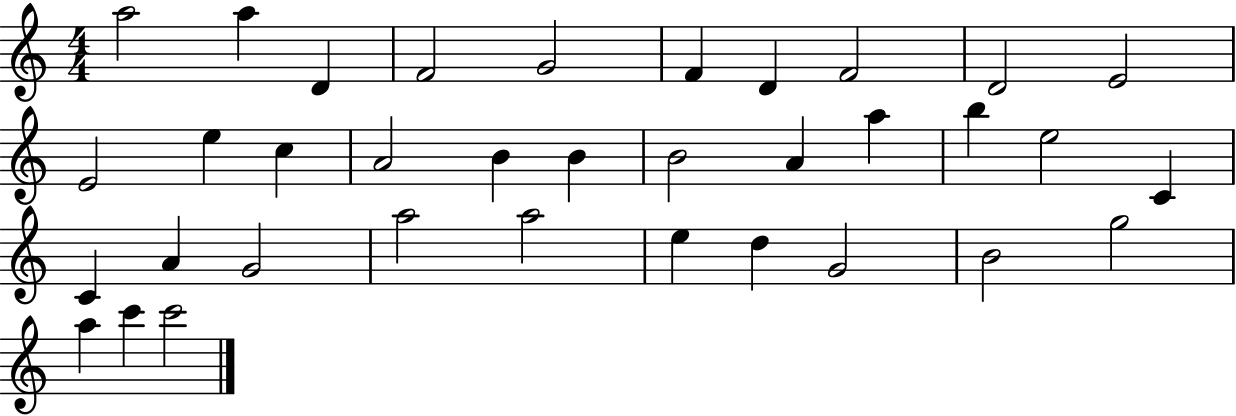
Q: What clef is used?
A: treble